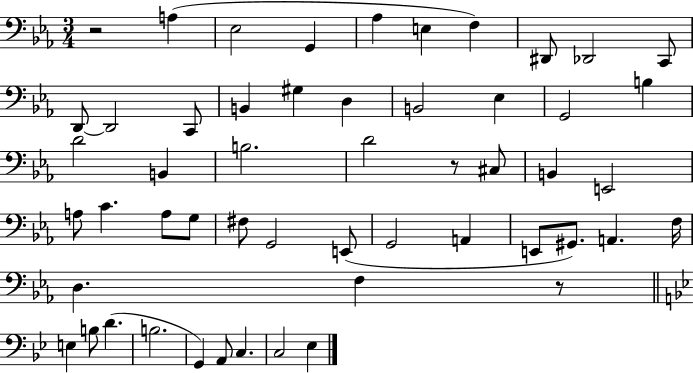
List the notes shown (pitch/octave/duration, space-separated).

R/h A3/q Eb3/h G2/q Ab3/q E3/q F3/q D#2/e Db2/h C2/e D2/e D2/h C2/e B2/q G#3/q D3/q B2/h Eb3/q G2/h B3/q D4/h B2/q B3/h. D4/h R/e C#3/e B2/q E2/h A3/e C4/q. A3/e G3/e F#3/e G2/h E2/e G2/h A2/q E2/e G#2/e. A2/q. F3/s D3/q. F3/q R/e E3/q B3/e D4/q. B3/h. G2/q A2/e C3/q. C3/h Eb3/q